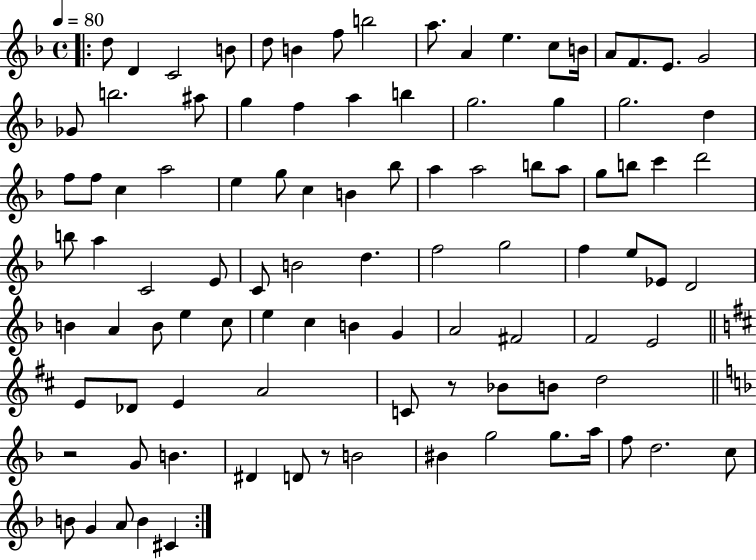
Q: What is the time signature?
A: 4/4